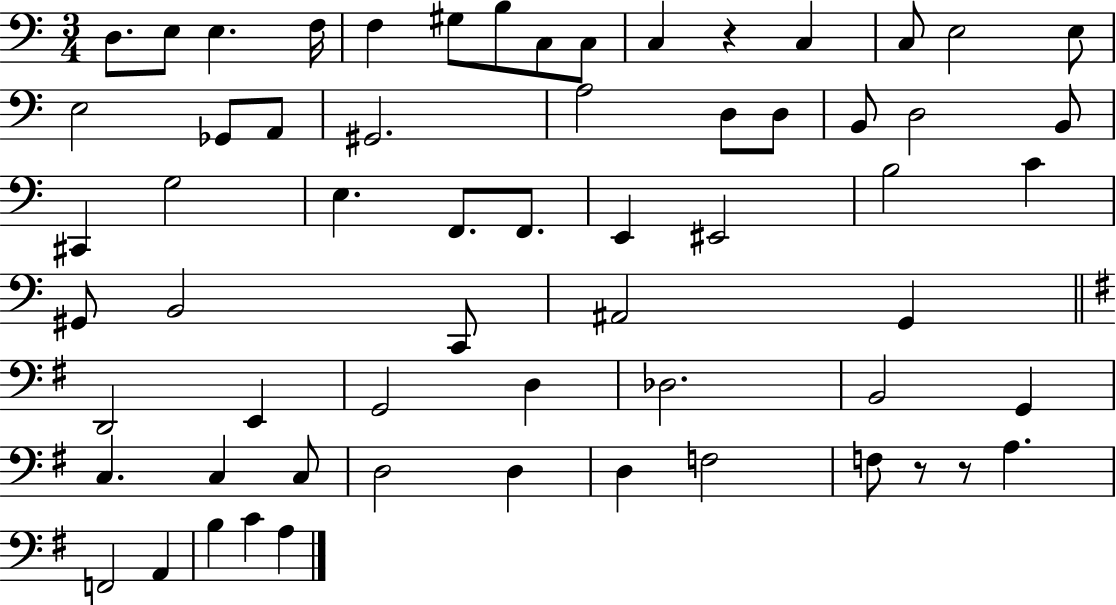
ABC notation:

X:1
T:
M:3/4
L:1/8
K:C clef=bass
D,3/2 E, E,3 F,/2 | F,2 ^G, B, C, C, | C,2 z2 C,2 | C, E,4 E, |
E,4 _G,, A,, | ^G,,6 | A,4 D, D, | B,, D,4 B,, |
^C,,2 G,4 | E,3 F,,3/2 F,,3/2 | E,,2 ^E,,4 | B,4 C2 |
^G,, B,,4 C,, | ^A,,4 G,,2 ||
K:Em clef=bass
D,,4 E,,2 | G,,4 D,2 | _D,6 | B,,4 G,,2 |
C,3 C,2 C, | D,4 D,2 | D,2 =F,4 | =F, z z A,3 |
=F,,4 A,,2 | B,2 C2 A,2 |]